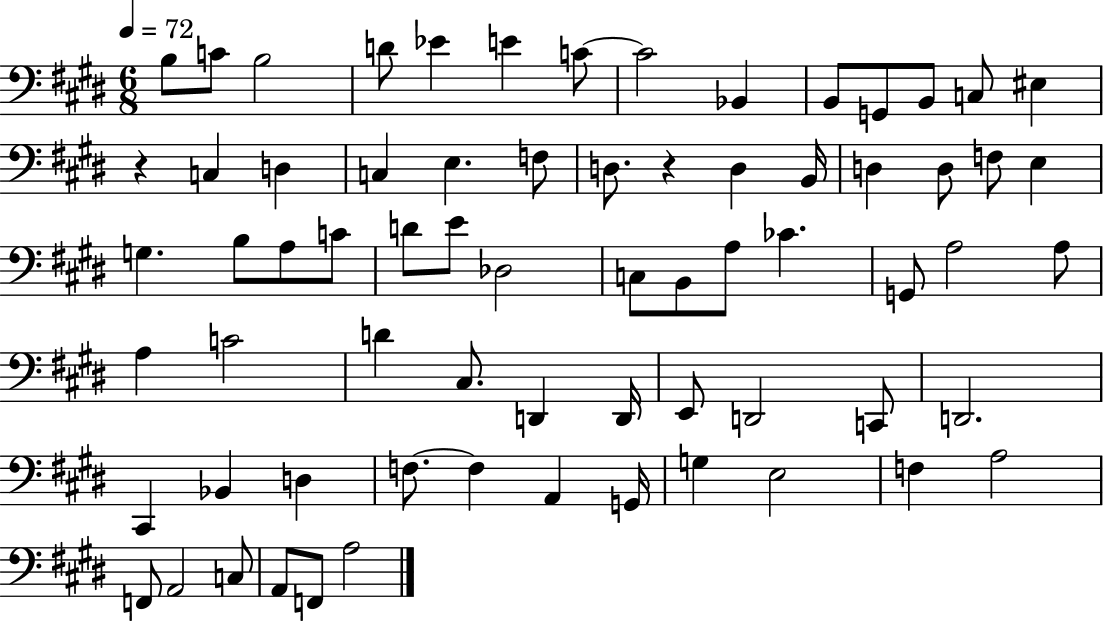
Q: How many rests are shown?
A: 2